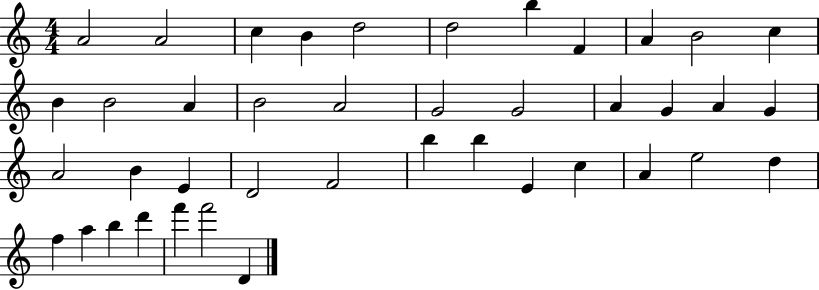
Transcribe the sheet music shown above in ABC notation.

X:1
T:
M:4/4
L:1/8
K:C
A4 A4 | c2 B2 d4 | d4 b2 F2 | A2 B4 c2 |
B2 B4 A2 | B4 A4 | G4 G4 | A2 G2 A2 G2 |
A4 B2 E2 | D4 F4 | b2 b2 E2 c2 | A2 e4 d2 |
f2 a2 b2 d'2 | f'2 f'4 D2 |]